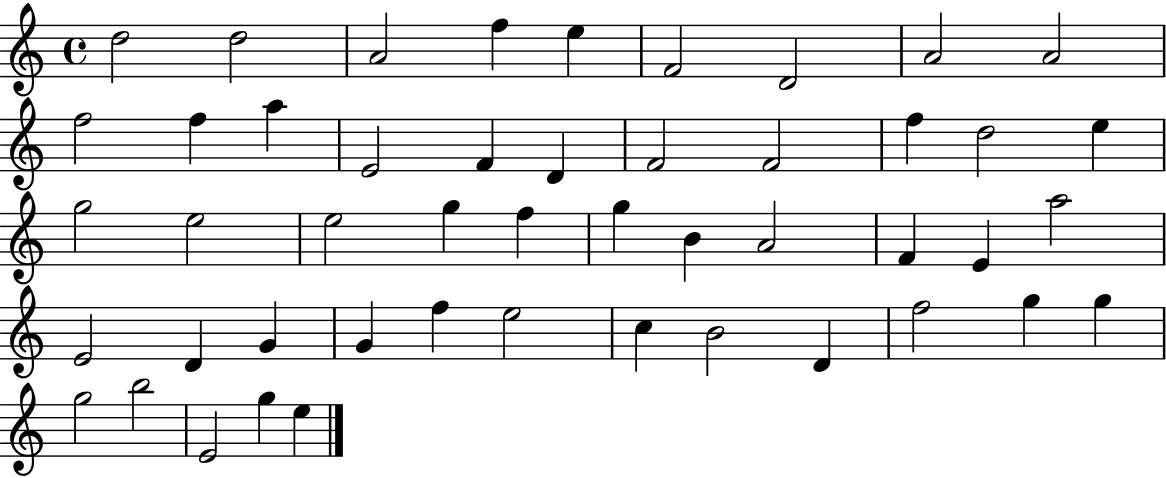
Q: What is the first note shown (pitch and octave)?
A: D5